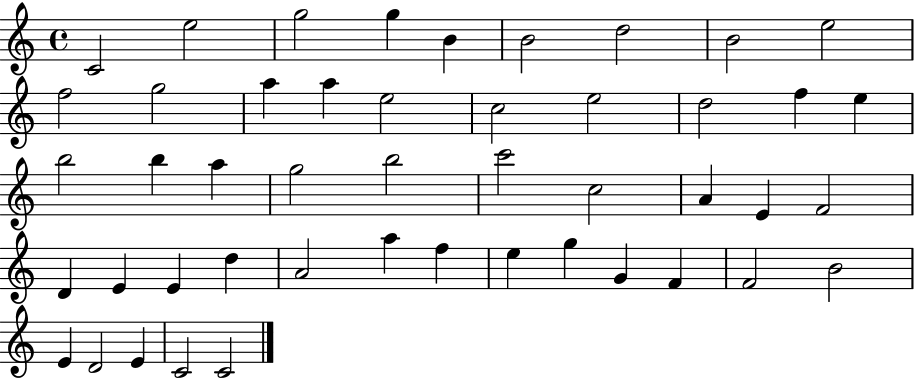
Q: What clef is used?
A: treble